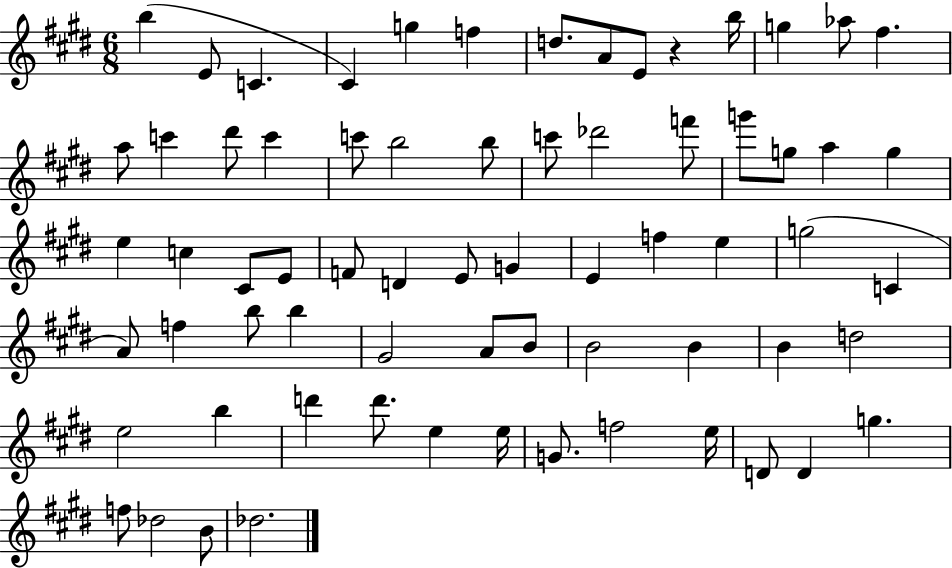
{
  \clef treble
  \numericTimeSignature
  \time 6/8
  \key e \major
  b''4( e'8 c'4. | cis'4) g''4 f''4 | d''8. a'8 e'8 r4 b''16 | g''4 aes''8 fis''4. | \break a''8 c'''4 dis'''8 c'''4 | c'''8 b''2 b''8 | c'''8 des'''2 f'''8 | g'''8 g''8 a''4 g''4 | \break e''4 c''4 cis'8 e'8 | f'8 d'4 e'8 g'4 | e'4 f''4 e''4 | g''2( c'4 | \break a'8) f''4 b''8 b''4 | gis'2 a'8 b'8 | b'2 b'4 | b'4 d''2 | \break e''2 b''4 | d'''4 d'''8. e''4 e''16 | g'8. f''2 e''16 | d'8 d'4 g''4. | \break f''8 des''2 b'8 | des''2. | \bar "|."
}